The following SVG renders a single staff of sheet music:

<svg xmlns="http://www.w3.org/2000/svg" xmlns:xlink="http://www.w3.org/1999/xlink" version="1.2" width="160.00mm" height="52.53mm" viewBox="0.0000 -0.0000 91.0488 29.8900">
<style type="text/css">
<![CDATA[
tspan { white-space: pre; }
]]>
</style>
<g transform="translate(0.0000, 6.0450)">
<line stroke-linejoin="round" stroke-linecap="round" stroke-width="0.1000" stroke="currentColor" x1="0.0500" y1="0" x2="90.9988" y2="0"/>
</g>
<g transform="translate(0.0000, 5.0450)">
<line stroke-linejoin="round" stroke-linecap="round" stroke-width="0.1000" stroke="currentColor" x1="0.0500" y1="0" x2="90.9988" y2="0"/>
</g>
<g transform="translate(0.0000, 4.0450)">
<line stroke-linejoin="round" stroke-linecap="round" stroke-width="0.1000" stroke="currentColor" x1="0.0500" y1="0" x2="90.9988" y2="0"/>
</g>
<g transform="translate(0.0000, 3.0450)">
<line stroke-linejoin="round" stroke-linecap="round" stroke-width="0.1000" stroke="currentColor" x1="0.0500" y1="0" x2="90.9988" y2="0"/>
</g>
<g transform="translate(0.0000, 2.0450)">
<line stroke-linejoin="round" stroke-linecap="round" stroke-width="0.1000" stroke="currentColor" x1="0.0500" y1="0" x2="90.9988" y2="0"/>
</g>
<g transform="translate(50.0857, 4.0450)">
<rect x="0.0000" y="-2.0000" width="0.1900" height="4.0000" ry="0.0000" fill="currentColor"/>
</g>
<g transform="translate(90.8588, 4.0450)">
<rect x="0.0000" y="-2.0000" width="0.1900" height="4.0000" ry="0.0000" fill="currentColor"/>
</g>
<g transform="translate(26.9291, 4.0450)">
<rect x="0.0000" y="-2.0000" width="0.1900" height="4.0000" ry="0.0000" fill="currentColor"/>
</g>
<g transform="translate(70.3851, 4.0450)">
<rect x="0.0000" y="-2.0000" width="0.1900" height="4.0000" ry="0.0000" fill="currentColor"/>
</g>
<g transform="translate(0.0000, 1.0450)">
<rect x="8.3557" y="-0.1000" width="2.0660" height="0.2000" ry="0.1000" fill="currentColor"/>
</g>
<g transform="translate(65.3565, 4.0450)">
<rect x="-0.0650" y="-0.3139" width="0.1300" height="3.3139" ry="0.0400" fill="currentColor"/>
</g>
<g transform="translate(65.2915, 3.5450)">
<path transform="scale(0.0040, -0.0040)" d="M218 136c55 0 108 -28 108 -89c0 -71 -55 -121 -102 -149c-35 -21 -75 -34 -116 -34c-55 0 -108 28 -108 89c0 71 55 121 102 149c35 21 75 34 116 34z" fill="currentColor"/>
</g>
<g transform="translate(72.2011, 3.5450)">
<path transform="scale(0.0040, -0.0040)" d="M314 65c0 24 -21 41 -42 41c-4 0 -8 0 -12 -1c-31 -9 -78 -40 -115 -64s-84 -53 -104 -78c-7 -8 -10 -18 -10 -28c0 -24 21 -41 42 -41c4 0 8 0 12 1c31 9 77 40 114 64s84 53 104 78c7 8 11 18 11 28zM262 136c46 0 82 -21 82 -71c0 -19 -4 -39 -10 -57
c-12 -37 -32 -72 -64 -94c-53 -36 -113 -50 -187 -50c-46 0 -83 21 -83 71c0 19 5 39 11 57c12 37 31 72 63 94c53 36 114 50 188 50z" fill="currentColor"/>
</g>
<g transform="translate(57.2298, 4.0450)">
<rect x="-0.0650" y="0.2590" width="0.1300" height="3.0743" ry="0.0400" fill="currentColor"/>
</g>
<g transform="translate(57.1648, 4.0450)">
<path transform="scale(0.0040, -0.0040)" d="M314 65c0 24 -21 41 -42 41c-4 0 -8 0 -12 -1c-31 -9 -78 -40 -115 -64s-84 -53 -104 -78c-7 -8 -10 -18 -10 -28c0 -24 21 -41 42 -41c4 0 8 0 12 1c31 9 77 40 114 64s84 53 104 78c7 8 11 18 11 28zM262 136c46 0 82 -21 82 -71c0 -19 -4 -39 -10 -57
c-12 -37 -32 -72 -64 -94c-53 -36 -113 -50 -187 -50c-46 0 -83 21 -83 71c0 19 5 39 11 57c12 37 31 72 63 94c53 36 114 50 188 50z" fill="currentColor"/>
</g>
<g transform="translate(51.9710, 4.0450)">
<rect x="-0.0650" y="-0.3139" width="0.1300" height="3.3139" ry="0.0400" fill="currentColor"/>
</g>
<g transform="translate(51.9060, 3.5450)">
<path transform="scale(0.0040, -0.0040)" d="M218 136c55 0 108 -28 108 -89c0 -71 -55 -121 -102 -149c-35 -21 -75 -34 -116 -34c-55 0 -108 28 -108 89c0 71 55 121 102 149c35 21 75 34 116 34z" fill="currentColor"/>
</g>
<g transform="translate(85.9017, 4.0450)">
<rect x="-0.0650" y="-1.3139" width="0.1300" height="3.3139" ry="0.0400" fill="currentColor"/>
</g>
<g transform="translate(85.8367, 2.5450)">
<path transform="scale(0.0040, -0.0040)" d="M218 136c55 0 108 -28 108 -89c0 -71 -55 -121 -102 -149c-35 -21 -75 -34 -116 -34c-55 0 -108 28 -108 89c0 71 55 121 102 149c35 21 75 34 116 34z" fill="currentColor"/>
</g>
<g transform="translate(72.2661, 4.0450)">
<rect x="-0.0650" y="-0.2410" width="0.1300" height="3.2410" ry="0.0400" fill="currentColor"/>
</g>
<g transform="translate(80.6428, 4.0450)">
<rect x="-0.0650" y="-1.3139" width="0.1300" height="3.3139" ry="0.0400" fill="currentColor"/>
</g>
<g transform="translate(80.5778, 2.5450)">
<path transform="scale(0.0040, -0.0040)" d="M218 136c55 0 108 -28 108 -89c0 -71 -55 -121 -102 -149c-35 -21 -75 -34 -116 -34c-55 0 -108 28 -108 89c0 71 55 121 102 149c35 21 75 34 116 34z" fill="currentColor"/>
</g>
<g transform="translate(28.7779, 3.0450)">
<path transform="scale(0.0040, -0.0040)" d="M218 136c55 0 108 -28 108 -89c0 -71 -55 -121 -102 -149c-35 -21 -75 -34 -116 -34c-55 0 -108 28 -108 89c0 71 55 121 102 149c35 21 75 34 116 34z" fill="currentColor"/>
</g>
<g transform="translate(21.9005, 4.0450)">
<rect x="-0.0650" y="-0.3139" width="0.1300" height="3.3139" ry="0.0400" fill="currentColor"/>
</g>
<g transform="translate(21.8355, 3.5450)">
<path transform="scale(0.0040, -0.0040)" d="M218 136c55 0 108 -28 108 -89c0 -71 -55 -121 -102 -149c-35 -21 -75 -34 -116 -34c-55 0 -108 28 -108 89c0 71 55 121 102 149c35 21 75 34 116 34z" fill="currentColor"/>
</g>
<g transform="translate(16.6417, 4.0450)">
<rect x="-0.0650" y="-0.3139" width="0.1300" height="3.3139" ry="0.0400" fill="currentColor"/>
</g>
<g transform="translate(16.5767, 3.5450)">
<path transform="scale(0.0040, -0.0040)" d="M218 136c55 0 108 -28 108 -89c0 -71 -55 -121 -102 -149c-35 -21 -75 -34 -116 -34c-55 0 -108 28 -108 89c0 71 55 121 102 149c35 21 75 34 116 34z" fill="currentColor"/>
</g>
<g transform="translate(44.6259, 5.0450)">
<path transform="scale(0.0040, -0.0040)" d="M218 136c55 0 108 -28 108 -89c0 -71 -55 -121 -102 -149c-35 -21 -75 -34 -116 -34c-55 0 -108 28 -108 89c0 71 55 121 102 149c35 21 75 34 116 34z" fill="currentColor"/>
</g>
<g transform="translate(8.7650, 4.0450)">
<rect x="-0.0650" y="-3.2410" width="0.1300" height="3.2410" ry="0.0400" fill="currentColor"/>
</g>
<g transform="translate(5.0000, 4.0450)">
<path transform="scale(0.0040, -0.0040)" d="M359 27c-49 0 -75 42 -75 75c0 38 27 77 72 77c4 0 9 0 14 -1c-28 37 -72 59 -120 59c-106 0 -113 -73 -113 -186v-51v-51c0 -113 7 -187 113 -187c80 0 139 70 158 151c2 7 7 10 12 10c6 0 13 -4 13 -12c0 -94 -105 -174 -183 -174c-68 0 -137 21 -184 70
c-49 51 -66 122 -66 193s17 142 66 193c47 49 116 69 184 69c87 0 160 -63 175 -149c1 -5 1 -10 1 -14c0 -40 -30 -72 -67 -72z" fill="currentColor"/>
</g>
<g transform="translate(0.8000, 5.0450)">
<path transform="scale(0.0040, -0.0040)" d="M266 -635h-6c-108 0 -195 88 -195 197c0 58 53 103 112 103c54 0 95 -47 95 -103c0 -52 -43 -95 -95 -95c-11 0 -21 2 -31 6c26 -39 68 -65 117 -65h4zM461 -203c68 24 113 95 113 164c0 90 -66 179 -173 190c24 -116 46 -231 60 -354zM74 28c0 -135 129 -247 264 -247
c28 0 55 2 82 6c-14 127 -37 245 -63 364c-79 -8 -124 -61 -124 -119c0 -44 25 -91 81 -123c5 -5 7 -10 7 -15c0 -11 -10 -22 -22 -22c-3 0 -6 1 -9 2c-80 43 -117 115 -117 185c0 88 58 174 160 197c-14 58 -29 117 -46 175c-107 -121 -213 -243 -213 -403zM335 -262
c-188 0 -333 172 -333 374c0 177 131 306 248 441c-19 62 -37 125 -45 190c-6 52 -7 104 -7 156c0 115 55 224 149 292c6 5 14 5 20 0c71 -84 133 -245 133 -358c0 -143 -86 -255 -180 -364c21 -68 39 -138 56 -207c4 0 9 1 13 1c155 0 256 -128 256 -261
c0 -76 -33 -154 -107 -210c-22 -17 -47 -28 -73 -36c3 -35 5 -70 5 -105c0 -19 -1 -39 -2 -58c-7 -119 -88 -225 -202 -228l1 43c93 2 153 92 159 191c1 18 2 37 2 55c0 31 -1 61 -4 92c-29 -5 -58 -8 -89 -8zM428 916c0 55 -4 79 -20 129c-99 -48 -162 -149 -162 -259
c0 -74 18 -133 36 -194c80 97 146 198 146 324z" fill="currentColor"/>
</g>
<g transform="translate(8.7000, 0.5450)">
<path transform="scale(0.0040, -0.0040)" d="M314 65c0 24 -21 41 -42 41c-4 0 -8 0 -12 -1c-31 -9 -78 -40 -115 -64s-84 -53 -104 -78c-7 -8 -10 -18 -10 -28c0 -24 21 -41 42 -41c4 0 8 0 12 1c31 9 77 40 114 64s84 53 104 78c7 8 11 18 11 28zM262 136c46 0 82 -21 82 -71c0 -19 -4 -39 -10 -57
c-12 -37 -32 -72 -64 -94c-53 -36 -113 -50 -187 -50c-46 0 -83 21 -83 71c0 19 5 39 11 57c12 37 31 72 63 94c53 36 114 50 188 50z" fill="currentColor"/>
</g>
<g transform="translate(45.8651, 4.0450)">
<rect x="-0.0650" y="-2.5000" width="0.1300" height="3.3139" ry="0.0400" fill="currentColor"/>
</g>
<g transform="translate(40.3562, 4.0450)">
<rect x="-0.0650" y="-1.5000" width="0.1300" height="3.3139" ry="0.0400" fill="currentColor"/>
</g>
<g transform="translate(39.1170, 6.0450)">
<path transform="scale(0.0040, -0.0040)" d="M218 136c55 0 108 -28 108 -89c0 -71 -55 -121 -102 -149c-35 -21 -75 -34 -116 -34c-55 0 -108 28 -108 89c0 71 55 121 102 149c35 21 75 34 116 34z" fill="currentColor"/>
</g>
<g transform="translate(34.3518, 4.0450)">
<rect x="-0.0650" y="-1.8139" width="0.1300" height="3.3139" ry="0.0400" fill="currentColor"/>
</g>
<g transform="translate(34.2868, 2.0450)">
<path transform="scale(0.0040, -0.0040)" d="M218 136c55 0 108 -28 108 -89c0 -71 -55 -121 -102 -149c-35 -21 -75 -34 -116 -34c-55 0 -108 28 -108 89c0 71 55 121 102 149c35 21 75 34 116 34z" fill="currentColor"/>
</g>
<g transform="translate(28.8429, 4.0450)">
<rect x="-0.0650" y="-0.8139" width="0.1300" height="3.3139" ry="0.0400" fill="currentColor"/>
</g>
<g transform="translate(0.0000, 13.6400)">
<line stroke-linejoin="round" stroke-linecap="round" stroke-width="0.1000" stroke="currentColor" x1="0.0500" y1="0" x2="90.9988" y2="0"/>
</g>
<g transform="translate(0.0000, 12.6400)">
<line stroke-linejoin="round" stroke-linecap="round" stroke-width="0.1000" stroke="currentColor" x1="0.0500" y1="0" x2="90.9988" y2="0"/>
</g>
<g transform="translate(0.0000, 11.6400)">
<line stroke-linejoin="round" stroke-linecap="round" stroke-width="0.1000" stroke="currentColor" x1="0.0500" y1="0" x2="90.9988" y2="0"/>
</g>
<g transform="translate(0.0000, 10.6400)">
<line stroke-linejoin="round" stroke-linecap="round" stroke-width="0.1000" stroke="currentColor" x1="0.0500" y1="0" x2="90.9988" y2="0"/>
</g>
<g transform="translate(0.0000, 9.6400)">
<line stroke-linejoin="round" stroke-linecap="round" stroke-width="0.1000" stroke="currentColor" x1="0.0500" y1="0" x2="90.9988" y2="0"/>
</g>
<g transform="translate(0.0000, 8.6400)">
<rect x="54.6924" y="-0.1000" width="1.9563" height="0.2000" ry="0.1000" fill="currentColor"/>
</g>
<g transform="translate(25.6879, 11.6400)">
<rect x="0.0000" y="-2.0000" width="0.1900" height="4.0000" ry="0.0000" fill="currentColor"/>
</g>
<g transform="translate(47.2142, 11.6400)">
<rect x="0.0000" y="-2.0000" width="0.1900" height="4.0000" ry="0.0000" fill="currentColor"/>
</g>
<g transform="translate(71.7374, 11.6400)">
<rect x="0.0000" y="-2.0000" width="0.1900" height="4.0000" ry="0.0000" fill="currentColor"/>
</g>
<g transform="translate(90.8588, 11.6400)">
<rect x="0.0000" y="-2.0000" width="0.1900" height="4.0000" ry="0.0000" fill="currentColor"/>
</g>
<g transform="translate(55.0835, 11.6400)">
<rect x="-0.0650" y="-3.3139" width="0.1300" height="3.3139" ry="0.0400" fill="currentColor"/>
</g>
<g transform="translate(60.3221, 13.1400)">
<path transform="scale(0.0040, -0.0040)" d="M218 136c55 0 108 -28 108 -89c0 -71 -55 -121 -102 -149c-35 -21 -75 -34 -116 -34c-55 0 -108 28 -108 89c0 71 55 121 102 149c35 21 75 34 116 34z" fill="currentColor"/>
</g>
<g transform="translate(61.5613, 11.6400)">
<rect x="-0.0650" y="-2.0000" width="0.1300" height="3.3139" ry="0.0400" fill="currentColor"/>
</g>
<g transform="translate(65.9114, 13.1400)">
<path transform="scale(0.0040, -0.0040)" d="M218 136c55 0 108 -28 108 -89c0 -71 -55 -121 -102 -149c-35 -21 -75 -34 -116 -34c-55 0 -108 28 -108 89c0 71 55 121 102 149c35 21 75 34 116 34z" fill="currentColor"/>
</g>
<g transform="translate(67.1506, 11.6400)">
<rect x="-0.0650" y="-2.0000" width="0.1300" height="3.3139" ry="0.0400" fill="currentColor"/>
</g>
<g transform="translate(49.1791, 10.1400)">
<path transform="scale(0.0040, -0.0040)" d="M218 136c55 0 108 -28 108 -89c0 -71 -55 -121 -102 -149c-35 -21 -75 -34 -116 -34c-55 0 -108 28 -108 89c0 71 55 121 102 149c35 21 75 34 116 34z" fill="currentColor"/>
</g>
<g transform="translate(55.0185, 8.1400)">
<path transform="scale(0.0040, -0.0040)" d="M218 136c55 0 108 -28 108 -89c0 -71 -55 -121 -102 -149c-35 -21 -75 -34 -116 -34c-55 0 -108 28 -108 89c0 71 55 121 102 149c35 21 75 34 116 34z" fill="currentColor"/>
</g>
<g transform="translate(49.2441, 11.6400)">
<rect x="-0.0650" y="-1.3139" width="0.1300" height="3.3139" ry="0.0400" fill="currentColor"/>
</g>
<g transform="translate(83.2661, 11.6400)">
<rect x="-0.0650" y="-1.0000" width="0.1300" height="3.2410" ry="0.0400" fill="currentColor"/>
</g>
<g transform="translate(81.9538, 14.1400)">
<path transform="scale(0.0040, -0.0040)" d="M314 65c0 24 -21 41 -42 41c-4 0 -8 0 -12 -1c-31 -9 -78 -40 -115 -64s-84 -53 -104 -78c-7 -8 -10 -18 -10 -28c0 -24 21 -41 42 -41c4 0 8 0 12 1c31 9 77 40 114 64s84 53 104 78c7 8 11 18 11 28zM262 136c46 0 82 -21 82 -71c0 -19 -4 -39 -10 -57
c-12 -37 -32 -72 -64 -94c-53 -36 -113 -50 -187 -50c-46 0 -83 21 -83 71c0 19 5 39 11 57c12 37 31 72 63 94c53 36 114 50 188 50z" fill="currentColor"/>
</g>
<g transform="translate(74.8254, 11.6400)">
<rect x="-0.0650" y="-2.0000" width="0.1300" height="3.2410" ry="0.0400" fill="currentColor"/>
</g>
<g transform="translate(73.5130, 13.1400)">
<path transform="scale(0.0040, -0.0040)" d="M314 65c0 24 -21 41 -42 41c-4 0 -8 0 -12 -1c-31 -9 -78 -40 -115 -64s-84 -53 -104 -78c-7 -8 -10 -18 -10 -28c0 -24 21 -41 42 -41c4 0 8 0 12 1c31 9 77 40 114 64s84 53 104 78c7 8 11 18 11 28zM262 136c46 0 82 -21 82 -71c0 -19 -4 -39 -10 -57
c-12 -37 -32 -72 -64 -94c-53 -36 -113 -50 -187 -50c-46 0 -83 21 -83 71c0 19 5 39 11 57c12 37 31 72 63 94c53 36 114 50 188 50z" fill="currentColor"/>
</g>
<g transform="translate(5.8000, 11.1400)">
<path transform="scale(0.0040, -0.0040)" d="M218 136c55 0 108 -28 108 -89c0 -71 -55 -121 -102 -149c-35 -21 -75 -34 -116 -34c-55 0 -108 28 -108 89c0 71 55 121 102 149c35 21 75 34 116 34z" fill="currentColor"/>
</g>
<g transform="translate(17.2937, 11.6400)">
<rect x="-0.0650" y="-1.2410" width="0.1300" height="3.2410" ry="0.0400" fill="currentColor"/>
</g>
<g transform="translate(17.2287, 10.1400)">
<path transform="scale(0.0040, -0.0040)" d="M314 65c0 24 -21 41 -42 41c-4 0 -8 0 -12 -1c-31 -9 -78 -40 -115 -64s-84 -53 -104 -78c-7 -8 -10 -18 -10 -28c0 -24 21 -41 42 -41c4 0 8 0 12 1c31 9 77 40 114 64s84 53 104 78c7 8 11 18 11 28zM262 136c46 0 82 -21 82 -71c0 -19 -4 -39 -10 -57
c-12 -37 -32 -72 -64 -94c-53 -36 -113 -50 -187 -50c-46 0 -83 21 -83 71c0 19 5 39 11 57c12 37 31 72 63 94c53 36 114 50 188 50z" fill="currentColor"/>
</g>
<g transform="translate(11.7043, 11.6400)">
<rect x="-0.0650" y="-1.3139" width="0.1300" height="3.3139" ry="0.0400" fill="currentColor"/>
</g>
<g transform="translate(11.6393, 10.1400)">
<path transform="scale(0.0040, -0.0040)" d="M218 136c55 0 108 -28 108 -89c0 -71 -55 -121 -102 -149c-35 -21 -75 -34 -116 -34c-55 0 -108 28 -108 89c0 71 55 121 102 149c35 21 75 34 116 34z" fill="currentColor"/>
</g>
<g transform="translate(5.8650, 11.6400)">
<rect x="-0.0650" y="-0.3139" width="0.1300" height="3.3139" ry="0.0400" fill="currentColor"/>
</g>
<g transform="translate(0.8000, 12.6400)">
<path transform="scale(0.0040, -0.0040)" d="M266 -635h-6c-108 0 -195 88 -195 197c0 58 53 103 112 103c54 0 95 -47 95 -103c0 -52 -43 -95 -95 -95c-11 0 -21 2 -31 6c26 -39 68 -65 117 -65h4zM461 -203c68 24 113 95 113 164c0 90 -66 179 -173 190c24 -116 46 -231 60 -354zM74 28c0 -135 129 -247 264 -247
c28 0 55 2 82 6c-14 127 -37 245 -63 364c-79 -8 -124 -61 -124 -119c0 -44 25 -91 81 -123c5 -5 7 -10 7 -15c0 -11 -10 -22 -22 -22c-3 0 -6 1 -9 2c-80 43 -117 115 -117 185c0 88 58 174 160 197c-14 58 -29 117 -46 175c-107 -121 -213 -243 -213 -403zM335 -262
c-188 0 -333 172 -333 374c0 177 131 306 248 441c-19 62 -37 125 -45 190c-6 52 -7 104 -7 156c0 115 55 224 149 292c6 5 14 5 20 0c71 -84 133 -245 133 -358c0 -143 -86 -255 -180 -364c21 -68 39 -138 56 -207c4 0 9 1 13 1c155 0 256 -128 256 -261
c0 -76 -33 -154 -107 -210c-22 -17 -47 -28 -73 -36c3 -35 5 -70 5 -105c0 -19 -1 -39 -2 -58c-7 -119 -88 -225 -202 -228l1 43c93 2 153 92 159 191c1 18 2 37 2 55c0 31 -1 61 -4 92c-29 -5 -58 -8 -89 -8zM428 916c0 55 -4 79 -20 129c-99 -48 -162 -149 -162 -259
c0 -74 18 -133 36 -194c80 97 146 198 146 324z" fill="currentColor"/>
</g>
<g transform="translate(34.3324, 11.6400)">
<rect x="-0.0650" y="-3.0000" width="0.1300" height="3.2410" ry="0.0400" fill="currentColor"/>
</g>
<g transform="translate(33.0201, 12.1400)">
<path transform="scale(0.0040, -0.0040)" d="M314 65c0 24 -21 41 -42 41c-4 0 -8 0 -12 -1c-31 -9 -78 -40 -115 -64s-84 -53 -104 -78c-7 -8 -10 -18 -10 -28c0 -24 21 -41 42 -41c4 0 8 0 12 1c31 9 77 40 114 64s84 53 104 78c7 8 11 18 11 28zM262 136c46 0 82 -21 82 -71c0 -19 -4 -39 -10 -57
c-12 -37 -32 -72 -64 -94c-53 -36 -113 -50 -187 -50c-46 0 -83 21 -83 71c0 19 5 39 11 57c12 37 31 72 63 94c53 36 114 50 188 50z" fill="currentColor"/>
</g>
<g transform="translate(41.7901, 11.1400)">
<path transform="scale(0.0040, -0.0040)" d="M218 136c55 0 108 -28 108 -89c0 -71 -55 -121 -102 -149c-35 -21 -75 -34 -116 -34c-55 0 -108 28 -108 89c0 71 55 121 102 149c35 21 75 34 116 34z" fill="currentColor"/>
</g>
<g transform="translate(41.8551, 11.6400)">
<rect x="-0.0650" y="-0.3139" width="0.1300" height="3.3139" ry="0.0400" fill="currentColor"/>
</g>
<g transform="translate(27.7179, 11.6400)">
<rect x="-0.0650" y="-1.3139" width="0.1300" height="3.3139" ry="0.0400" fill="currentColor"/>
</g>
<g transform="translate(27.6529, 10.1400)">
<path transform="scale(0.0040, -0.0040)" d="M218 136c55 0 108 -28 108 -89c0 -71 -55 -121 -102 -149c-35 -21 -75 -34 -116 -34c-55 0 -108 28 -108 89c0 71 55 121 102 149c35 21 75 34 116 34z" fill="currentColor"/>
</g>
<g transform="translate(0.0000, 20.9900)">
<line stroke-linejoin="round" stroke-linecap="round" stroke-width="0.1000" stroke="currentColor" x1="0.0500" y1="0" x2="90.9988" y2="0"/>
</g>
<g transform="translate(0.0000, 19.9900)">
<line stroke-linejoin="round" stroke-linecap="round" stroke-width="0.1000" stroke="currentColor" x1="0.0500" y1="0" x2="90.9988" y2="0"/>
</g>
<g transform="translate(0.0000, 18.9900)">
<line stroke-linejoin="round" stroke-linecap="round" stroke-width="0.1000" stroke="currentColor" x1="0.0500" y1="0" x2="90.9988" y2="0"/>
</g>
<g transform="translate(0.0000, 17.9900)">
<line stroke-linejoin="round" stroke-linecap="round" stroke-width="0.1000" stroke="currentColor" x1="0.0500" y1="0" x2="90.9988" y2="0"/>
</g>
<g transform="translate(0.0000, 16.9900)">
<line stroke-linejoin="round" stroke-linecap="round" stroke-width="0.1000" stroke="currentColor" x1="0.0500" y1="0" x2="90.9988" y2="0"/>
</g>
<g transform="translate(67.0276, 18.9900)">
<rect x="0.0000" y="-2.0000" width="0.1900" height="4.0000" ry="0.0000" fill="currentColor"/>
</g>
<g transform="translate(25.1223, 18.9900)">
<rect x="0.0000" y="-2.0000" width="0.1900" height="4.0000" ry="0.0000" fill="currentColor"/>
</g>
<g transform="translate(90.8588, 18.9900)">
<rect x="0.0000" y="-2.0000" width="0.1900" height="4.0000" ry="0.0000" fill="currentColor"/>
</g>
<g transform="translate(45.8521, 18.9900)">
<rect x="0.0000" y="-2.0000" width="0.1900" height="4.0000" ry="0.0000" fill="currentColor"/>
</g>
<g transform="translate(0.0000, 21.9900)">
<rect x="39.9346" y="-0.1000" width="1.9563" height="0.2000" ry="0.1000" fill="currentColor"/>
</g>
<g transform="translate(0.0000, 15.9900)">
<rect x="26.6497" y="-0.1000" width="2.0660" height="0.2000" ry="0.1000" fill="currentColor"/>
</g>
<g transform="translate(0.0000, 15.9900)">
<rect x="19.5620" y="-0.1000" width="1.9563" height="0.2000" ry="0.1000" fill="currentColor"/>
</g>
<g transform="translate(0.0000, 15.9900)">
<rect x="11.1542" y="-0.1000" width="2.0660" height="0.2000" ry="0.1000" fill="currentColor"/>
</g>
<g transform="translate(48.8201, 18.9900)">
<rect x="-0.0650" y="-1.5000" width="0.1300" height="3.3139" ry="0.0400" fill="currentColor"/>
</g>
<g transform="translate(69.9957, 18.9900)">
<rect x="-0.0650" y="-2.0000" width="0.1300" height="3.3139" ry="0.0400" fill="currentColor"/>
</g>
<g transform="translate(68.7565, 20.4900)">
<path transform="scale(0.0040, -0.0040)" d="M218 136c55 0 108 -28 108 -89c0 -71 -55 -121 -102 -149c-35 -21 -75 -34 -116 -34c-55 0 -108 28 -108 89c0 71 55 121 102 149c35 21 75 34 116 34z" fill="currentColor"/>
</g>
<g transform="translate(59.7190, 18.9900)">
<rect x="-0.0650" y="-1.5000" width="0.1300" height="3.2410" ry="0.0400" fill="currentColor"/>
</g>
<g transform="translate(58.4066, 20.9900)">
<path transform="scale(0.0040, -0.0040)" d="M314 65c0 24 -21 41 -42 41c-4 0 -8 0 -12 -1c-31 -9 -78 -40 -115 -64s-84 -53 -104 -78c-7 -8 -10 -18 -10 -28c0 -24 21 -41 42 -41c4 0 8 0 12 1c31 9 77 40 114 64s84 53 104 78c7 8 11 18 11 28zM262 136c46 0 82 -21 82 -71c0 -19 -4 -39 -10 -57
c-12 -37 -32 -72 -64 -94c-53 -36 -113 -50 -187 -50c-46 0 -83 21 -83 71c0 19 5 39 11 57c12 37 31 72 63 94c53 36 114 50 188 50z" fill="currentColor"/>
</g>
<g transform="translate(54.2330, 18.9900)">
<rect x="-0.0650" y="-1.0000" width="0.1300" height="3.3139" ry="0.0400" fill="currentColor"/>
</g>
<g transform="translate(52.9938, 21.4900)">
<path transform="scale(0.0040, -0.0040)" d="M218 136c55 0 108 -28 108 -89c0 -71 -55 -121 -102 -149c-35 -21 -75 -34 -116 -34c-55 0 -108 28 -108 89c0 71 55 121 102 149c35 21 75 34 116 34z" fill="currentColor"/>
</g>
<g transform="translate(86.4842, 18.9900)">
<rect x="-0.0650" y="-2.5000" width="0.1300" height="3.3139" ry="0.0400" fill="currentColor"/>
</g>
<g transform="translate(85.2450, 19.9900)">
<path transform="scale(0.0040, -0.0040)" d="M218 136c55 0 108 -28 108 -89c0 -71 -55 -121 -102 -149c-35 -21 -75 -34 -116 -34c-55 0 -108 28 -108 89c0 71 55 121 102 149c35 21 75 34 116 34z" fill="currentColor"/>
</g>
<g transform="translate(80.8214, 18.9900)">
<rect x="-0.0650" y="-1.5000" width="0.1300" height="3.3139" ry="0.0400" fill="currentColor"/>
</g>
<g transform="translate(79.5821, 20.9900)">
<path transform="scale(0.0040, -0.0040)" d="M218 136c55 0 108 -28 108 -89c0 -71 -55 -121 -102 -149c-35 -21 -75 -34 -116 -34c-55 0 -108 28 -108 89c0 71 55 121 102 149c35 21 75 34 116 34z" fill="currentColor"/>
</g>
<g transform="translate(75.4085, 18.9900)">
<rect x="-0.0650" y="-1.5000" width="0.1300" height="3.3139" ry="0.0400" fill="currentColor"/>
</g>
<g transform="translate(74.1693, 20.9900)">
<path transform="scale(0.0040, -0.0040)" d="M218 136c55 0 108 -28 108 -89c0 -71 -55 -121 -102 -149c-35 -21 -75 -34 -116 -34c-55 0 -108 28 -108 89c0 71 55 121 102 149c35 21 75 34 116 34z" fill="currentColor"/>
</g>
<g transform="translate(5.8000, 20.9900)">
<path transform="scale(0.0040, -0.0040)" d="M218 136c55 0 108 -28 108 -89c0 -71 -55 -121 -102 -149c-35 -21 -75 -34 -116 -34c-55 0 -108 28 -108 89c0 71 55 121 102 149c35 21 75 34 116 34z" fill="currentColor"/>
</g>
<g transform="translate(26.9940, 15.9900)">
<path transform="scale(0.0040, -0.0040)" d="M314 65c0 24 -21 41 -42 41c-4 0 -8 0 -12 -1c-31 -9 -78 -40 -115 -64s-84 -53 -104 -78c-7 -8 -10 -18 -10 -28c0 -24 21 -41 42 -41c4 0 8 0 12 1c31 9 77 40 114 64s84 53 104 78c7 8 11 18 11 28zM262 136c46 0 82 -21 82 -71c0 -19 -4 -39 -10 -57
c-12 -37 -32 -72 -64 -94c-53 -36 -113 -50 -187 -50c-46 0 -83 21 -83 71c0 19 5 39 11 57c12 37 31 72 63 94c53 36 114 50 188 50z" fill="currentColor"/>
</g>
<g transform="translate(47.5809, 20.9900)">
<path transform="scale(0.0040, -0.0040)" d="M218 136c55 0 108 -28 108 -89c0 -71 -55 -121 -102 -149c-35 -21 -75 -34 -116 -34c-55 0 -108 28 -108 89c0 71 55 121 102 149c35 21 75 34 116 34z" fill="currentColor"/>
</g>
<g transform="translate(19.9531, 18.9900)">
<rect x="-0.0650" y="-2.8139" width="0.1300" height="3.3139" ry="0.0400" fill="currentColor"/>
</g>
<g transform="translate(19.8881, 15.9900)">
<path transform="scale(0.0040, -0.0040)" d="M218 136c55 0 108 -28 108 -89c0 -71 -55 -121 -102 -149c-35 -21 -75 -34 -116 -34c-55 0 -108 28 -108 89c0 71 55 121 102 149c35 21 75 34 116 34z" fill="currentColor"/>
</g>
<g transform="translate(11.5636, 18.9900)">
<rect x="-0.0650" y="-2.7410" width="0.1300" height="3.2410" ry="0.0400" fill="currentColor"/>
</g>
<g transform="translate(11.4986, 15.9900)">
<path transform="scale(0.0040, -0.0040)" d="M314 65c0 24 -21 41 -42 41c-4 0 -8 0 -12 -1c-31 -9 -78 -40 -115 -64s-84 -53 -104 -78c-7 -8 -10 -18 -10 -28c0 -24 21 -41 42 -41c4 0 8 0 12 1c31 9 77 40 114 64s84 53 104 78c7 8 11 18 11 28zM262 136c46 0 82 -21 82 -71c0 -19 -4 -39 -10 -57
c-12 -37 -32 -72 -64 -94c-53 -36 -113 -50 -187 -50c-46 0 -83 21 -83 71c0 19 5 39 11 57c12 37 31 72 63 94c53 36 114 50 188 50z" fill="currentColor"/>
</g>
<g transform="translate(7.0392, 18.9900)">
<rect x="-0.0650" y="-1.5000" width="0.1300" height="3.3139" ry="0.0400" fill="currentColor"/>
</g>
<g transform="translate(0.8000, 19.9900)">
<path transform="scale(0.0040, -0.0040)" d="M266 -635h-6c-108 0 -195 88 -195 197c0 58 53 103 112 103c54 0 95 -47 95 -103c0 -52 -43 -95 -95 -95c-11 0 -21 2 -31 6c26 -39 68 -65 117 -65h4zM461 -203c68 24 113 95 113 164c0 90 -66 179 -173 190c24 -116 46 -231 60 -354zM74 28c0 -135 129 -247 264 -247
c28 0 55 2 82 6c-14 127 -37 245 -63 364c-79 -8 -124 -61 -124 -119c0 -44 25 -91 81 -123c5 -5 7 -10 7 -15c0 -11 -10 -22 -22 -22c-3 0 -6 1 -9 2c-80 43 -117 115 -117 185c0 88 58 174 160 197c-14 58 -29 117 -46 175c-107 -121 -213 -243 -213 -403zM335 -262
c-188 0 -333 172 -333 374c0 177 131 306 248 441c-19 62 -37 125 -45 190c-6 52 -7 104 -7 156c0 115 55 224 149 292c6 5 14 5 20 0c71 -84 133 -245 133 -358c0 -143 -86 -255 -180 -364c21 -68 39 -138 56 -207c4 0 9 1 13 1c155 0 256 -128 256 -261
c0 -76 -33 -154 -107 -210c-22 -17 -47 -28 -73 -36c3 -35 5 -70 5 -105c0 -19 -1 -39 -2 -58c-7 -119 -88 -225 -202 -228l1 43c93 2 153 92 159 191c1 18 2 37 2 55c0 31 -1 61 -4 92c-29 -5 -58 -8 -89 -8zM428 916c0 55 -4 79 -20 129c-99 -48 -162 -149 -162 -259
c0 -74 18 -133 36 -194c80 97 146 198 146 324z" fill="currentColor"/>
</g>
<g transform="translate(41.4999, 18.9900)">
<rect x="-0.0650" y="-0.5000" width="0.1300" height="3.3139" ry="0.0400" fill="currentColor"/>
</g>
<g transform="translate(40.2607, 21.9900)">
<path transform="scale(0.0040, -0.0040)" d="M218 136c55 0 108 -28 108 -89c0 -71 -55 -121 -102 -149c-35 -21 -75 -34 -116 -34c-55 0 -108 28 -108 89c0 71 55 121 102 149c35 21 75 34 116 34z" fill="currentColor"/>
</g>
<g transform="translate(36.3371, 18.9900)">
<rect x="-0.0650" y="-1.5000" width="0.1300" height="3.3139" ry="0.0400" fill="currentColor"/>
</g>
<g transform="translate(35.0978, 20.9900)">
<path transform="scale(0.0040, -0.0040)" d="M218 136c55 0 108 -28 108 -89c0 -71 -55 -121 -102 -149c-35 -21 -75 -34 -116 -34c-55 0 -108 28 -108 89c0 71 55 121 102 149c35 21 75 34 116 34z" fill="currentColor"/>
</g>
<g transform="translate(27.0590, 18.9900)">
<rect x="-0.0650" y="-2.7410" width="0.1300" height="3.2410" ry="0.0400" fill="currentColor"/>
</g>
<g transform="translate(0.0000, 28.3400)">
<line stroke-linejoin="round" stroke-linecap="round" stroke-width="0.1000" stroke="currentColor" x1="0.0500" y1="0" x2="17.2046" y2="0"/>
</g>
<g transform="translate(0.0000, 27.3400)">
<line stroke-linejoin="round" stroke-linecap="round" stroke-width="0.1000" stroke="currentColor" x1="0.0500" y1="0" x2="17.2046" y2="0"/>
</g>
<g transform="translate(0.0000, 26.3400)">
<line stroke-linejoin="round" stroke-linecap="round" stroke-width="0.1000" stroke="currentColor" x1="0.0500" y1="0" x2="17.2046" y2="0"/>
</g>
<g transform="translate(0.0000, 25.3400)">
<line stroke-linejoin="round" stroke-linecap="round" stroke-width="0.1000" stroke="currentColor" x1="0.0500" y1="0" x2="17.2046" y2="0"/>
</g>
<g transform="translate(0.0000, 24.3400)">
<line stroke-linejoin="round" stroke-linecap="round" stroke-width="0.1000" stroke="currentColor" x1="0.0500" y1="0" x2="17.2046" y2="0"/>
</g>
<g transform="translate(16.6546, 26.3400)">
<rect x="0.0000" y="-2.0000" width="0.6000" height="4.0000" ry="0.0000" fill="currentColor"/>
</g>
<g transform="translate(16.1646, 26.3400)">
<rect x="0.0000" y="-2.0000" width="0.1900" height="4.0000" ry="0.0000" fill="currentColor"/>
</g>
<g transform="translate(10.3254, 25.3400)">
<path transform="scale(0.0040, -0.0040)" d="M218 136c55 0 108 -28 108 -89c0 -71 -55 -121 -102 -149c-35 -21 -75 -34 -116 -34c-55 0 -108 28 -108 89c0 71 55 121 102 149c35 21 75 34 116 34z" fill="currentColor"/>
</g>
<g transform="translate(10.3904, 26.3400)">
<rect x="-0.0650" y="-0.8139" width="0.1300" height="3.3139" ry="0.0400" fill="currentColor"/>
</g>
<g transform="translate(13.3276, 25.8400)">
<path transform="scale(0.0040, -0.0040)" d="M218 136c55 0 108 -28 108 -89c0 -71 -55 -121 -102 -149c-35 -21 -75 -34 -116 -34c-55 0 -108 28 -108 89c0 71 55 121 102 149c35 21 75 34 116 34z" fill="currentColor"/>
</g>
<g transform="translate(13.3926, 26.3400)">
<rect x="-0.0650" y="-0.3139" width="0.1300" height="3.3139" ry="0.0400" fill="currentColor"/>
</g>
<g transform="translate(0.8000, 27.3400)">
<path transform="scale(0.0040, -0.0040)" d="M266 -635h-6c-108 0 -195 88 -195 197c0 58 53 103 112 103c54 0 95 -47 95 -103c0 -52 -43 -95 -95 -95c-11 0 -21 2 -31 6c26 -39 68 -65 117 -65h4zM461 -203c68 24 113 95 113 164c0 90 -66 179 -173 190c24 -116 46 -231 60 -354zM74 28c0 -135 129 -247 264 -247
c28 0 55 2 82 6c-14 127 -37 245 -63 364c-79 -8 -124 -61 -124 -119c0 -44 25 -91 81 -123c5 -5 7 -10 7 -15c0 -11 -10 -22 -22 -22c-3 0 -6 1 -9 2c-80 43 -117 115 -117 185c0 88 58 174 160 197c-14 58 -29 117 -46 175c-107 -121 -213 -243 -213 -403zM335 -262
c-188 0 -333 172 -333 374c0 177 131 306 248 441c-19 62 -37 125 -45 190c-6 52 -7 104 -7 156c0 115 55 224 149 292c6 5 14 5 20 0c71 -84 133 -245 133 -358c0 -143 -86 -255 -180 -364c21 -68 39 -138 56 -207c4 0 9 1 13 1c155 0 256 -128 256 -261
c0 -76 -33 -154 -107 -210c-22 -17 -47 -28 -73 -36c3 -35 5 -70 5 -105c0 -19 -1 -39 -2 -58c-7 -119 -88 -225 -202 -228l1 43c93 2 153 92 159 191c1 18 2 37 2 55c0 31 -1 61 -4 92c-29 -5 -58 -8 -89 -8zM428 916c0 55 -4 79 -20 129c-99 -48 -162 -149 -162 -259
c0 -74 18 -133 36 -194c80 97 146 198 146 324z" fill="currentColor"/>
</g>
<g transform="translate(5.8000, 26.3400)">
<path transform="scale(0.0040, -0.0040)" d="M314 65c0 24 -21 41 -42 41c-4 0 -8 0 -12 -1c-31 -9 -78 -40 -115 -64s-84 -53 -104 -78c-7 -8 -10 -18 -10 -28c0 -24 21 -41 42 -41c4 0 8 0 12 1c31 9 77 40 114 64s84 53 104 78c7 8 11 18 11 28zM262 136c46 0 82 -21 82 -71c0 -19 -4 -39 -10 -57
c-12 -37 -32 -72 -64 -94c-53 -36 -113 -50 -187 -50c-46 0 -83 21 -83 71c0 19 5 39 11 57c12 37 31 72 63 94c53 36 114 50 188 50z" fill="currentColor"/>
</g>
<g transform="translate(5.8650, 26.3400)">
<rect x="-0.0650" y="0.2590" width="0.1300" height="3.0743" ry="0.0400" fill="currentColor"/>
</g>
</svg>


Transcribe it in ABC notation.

X:1
T:
M:C
L:1/8
K:C
b4 c2 c2 | d2 f2 E2 G2 | c2 B4 c2 | c4 e2 e2 |
c2 e2 e4 | e2 A4 c2 | e2 b2 F2 F2 | F4 D4 |
E2 a4 a2 | a4 E2 C2 | E2 D2 E4 | F2 E2 E2 G2 |
B4 d2 c2 |]